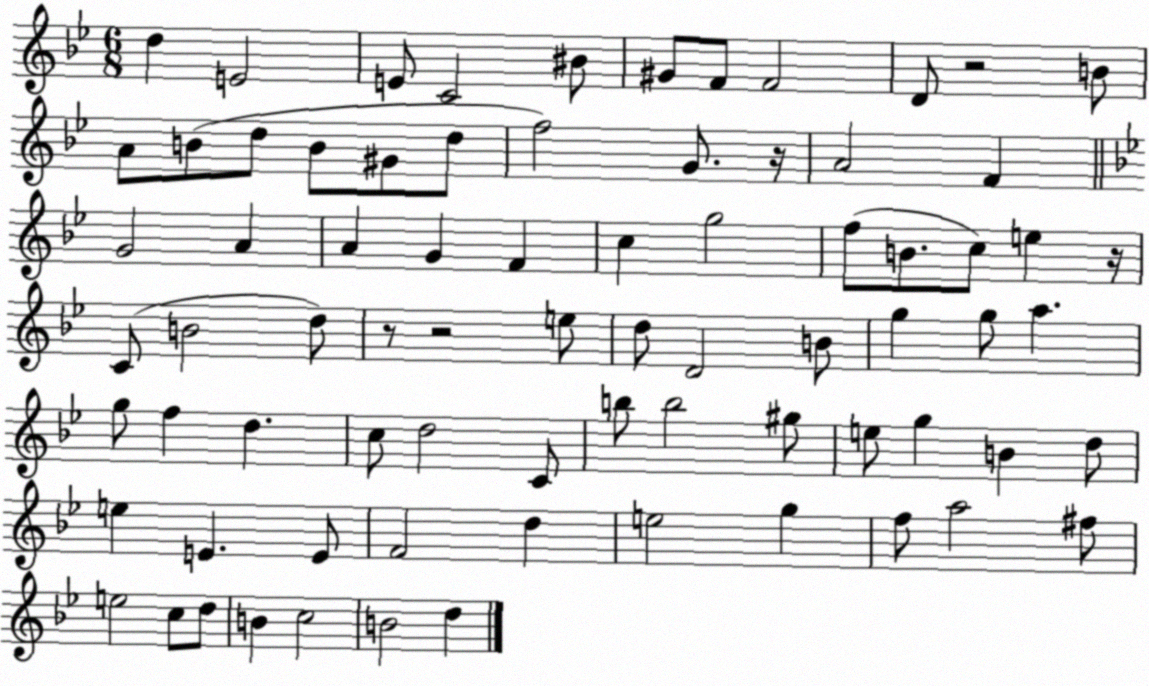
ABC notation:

X:1
T:
M:6/8
L:1/8
K:Bb
d2 =E4 | =E C4 ^B | ^G F F4 | D z4 =B |
A (=B d =B ^G d | f4) G3/2 z/2 | A4 F2 ||
K:Bb
G4 A2 | A2 G2 F2 | c2 g4 | (f =B3/2 c) =e2 z/2 |
(C =B4 d) | z z4 =e | d D4 =B | g2 g a3 |
g f2 d3 | c d4 C | =b =b4 ^g | =e g2 =B2 d |
=e2 =E3 =E | F4 d2 | =e4 g2 | f a4 ^f |
=e4 c d | =B2 c4 | =B4 d2 |]